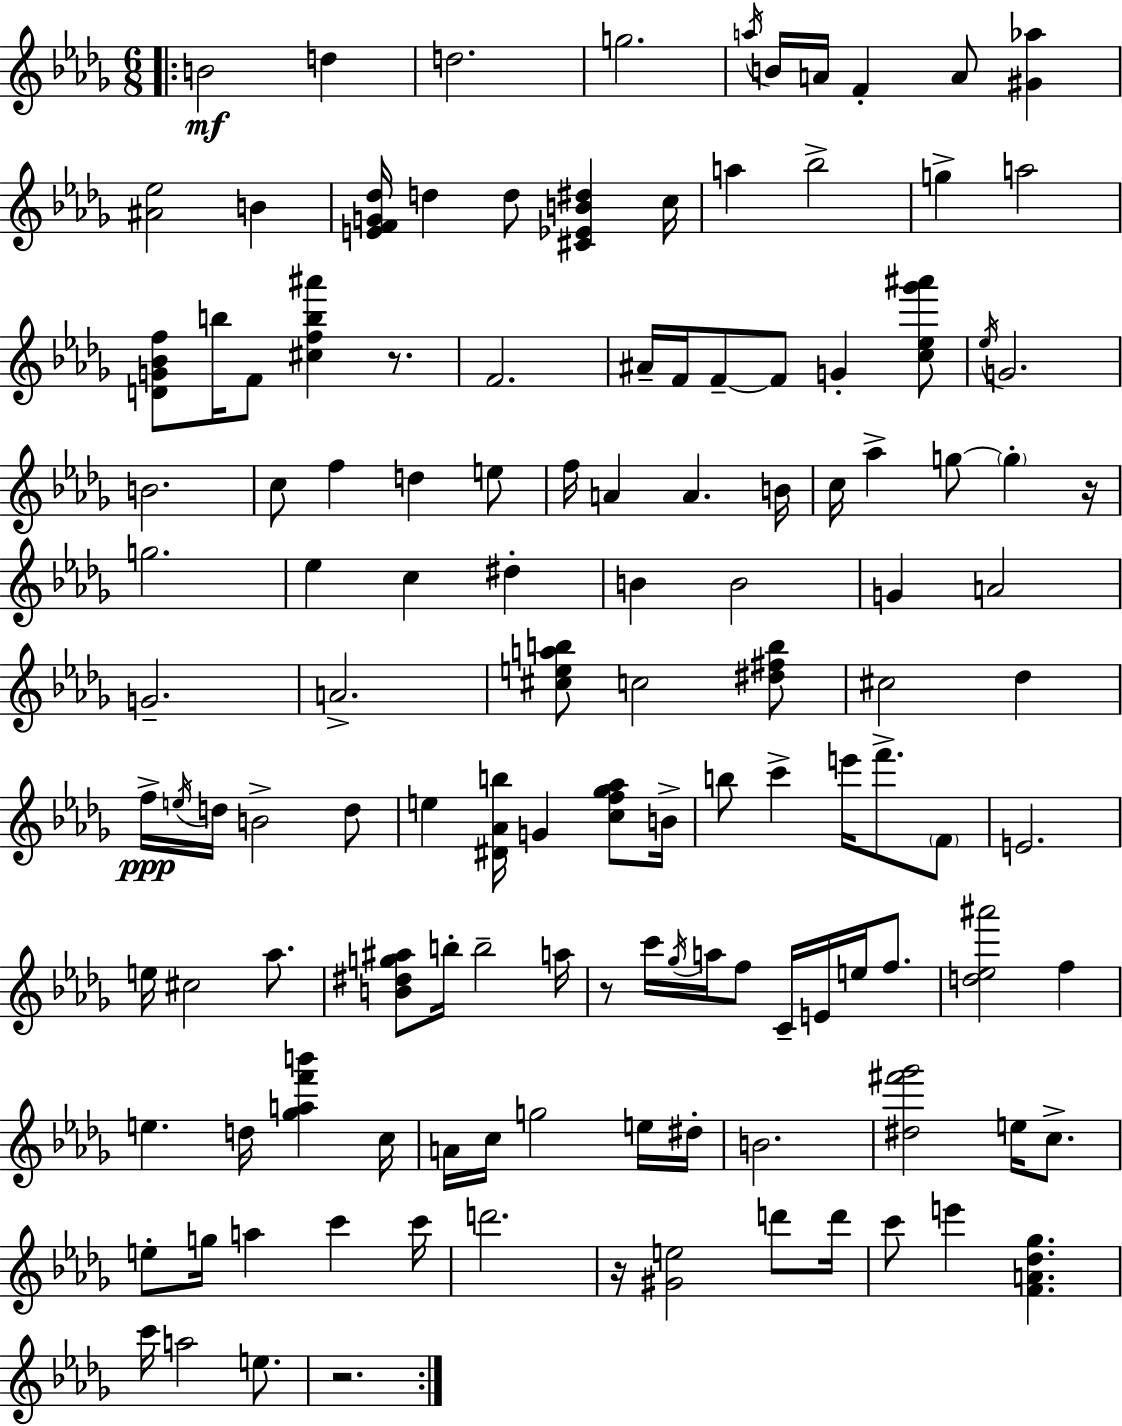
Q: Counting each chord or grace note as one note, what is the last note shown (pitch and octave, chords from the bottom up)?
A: E5